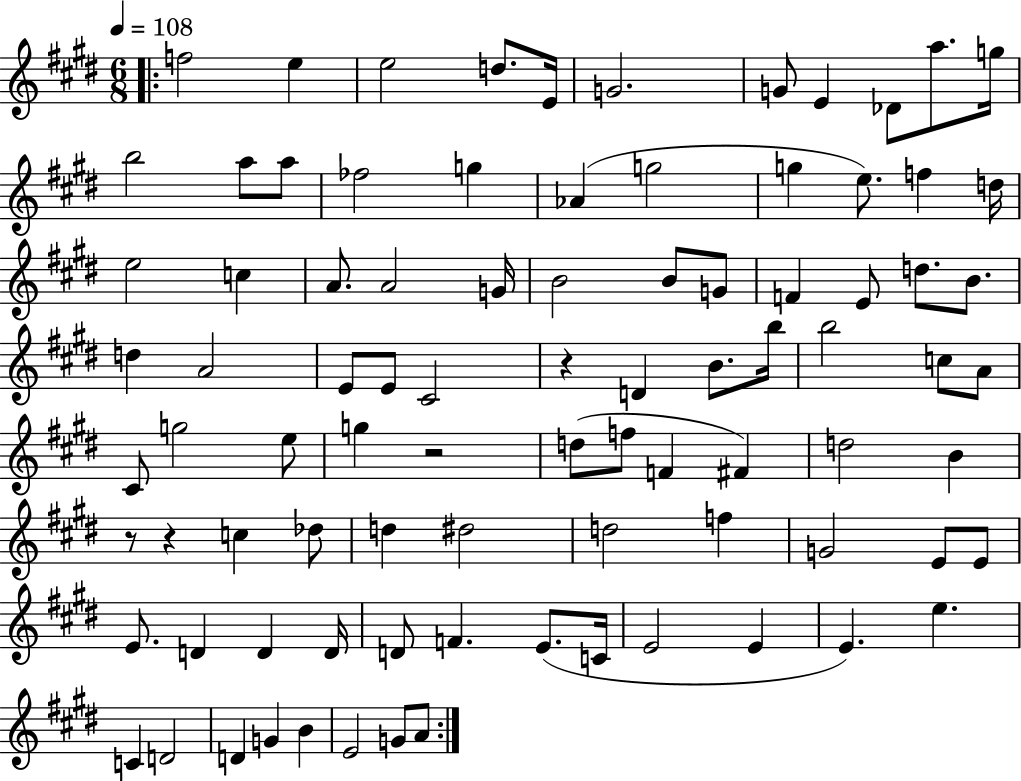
X:1
T:
M:6/8
L:1/8
Q:1/4=108
K:E
|: =f4 e2 | e4 =d3/2 E/2 | =G6 | =G E2 _D a3/2 =g/2 |
b4 a a | _f4 =g2 | (_A2 =g4 | =g2 e3/2) =f2 =d/2 |
e4 =c2 | A3/2 A4 =G/2 | B4 B =G | =F2 E =d3/2 B3/2 |
=d2 A4 | E E C4 | z2 =D2 B3/2 b/2 | b4 =c A |
C =g4 e | =g2 z4 | (=d =f =F2 ^F2) | =d4 B2 |
z z2 =c2 _d | =d2 ^d4 | =d4 =f2 | =G4 E E |
E3/2 =D2 =D2 =D/2 | =D =F3 (E3/2 =C/2 | E4 E2 | E3) e3 |
=C2 =D4 | =D2 =G2 B2 | E4 =G A :|